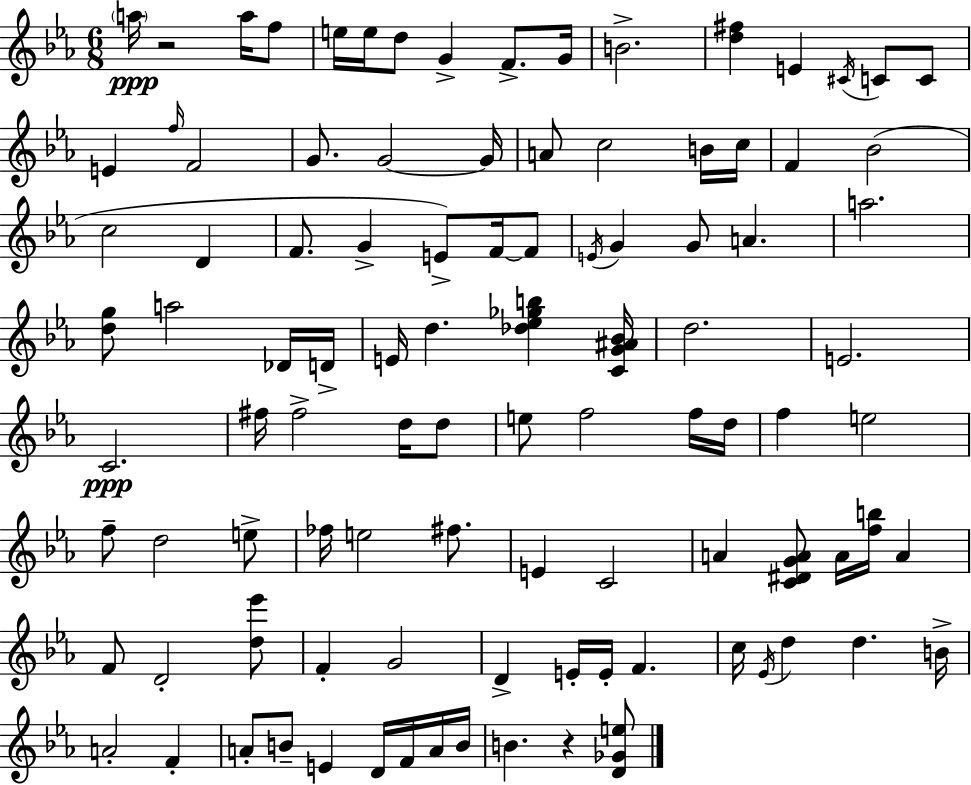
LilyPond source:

{
  \clef treble
  \numericTimeSignature
  \time 6/8
  \key c \minor
  \parenthesize a''16\ppp r2 a''16 f''8 | e''16 e''16 d''8 g'4-> f'8.-> g'16 | b'2.-> | <d'' fis''>4 e'4 \acciaccatura { cis'16 } c'8 c'8 | \break e'4 \grace { f''16 } f'2 | g'8. g'2~ g'16 | a'8 c''2 b'16 c''16 | f'4 bes'2( | \break c''2 d'4 | f'8. g'4-> e'8->) f'16~ f'8 | \acciaccatura { e'16 } g'4 g'8 a'4. | a''2. | \break <d'' g''>8 a''2 des'16 d'16-> | e'16 d''4. <des'' ees'' ges'' b''>4 <c' g' ais' bes'>16 | d''2. | e'2. | \break c'2.\ppp | fis''16 fis''2-> d''16 d''8 | e''8 f''2 f''16 d''16 | f''4 e''2 | \break f''8-- d''2 e''8-> | fes''16 e''2 fis''8. | e'4 c'2 | a'4 <c' dis' g' a'>8 a'16 <f'' b''>16 a'4 | \break f'8 d'2-. <d'' ees'''>8 | f'4-. g'2 | d'4-> e'16-. e'16-. f'4. | c''16 \acciaccatura { ees'16 } d''4 d''4. b'16-> | \break a'2-. f'4-. | a'8-. b'8-- e'4 d'16 f'16 a'16 b'16 | b'4. r4 <d' ges' e''>8 | \bar "|."
}